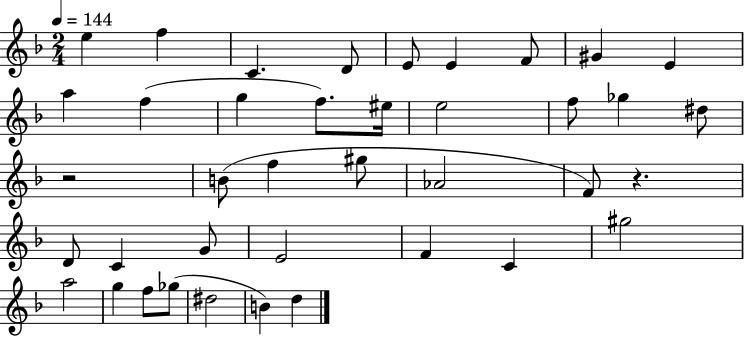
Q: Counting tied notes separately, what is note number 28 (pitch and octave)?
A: F4